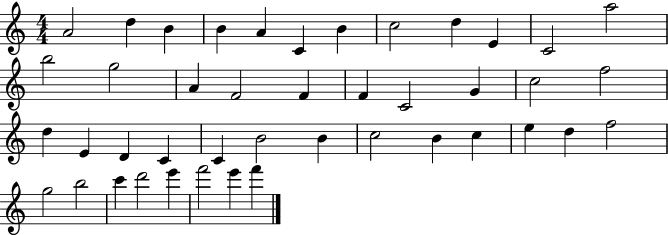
X:1
T:
M:4/4
L:1/8
K:C
A4 d2 B2 | B2 A2 C2 B2 | c4 d2 E2 | C4 a4 |
b4 g4 | A2 F4 F2 | F2 C4 G2 | c4 f4 |
d2 E2 D2 C2 | C2 B4 B2 | c4 B2 c2 | e2 d2 f4 |
g4 b4 | c'2 d'4 e'2 | f'4 e'2 f'2 |]